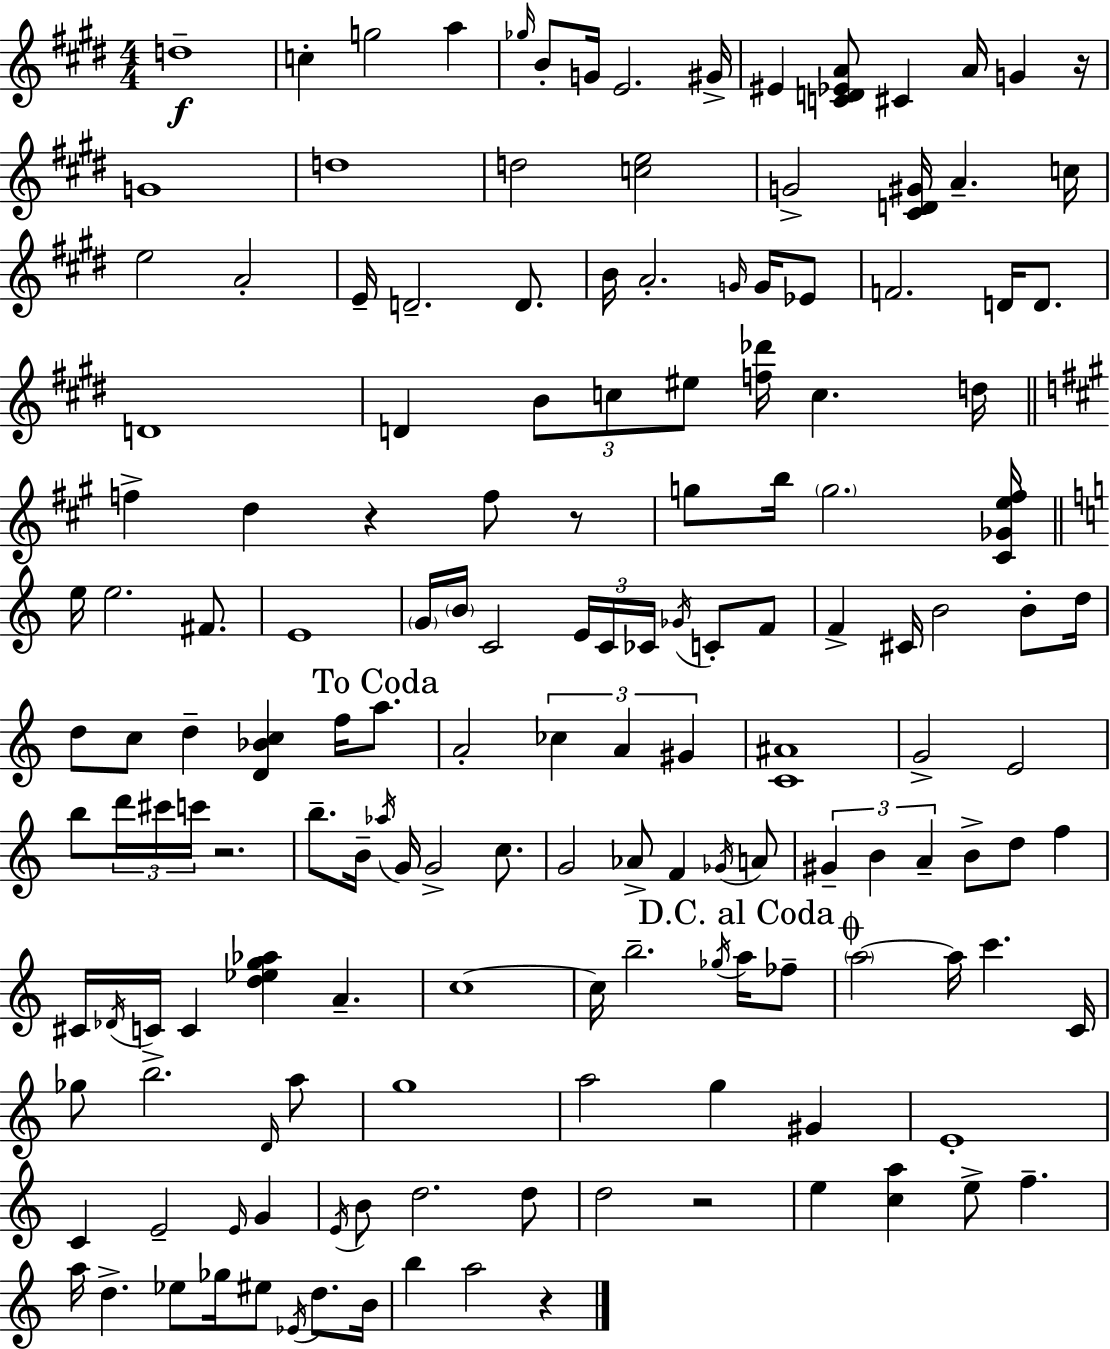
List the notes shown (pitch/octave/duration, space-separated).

D5/w C5/q G5/h A5/q {Gb5/s} B4/e G4/s E4/h. G#4/s E#4/q [C4,D4,Eb4,A4]/e C#4/q A4/s G4/q R/s G4/w D5/w D5/h [C5,E5]/h G4/h [C#4,D4,G#4]/s A4/q. C5/s E5/h A4/h E4/s D4/h. D4/e. B4/s A4/h. {G4/s} G4/s Eb4/e F4/h. D4/s D4/e. D4/w D4/q 3(B4/e C5/e E#5/e) [F5,Db6]/s C5/q. D5/s F5/q D5/q R/q F5/e R/e G5/e B5/s G5/h. [C#4,Gb4,E5,F#5]/s E5/s E5/h. F#4/e. E4/w G4/s B4/s C4/h 3(E4/s C4/s Cb4/s) {Gb4/s} C4/e F4/e F4/q C#4/s B4/h B4/e D5/s D5/e C5/e D5/q [D4,Bb4,C5]/q F5/s A5/e. A4/h 3(Cb5/q A4/q G#4/q) [C4,A#4]/w G4/h E4/h B5/e 3(D6/s C#6/s C6/s) R/h. B5/e. B4/s {Ab5/s} G4/s G4/h C5/e. G4/h Ab4/e F4/q {Gb4/s} A4/e 3(G#4/q B4/q A4/q) B4/e D5/e F5/q C#4/s {Db4/s} C4/s C4/q [D5,Eb5,G5,Ab5]/q A4/q. C5/w C5/s B5/h. {Gb5/s} A5/s Fb5/e A5/h A5/s C6/q. C4/s Gb5/e B5/h. {D4/s} A5/e G5/w A5/h G5/q G#4/q E4/w C4/q E4/h {E4/s} G4/q {E4/s} B4/e D5/h. D5/e D5/h R/h E5/q [C5,A5]/q E5/e F5/q. A5/s D5/q. Eb5/e Gb5/s E#5/e {Eb4/s} D5/e. B4/s B5/q A5/h R/q